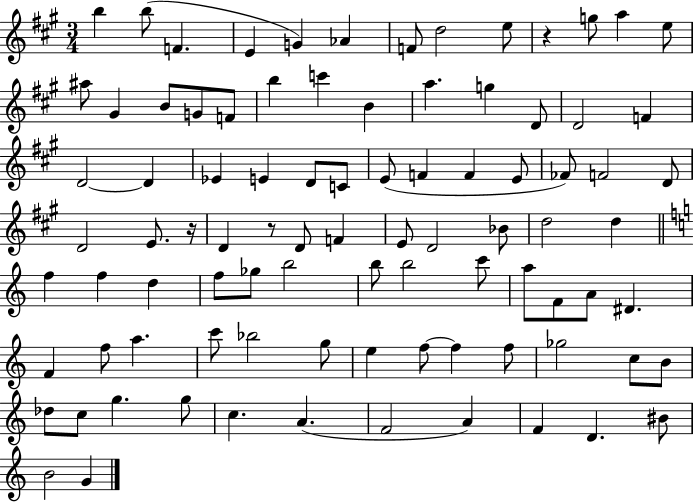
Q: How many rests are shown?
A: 3